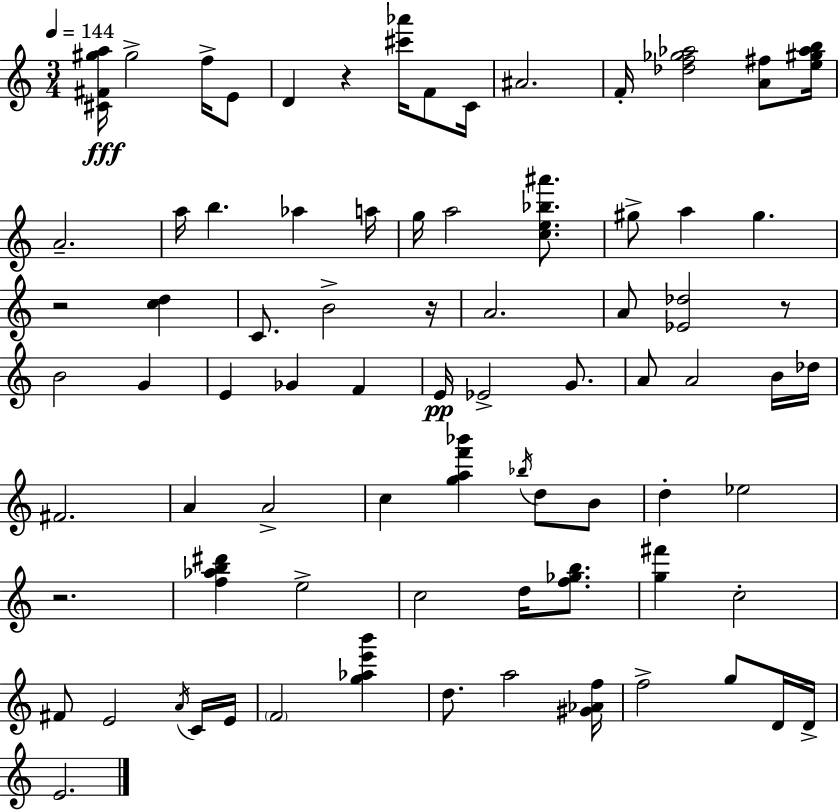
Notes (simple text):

[C#4,F#4,G#5,A5]/s G#5/h F5/s E4/e D4/q R/q [C#6,Ab6]/s F4/e C4/s A#4/h. F4/s [Db5,F5,Gb5,Ab5]/h [A4,F#5]/e [E5,G#5,Ab5,B5]/s A4/h. A5/s B5/q. Ab5/q A5/s G5/s A5/h [C5,E5,Bb5,A#6]/e. G#5/e A5/q G#5/q. R/h [C5,D5]/q C4/e. B4/h R/s A4/h. A4/e [Eb4,Db5]/h R/e B4/h G4/q E4/q Gb4/q F4/q E4/s Eb4/h G4/e. A4/e A4/h B4/s Db5/s F#4/h. A4/q A4/h C5/q [G5,A5,F6,Bb6]/q {Bb5/s} D5/e B4/e D5/q Eb5/h R/h. [F5,Ab5,B5,D#6]/q E5/h C5/h D5/s [F5,Gb5,B5]/e. [G5,F#6]/q C5/h F#4/e E4/h {A4/s} C4/s E4/s F4/h [G5,Ab5,E6,B6]/q D5/e. A5/h [G#4,Ab4,F5]/s F5/h G5/e D4/s D4/s E4/h.